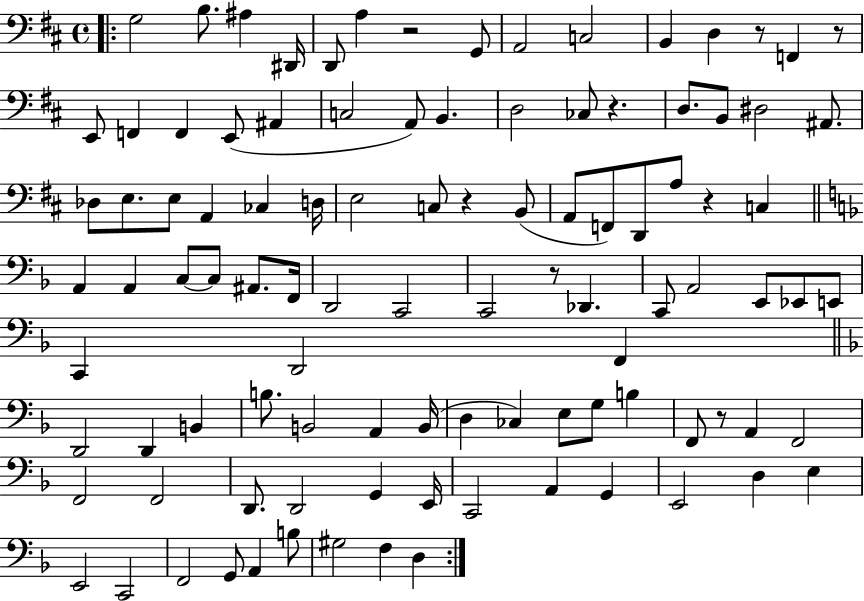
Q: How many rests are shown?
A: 8